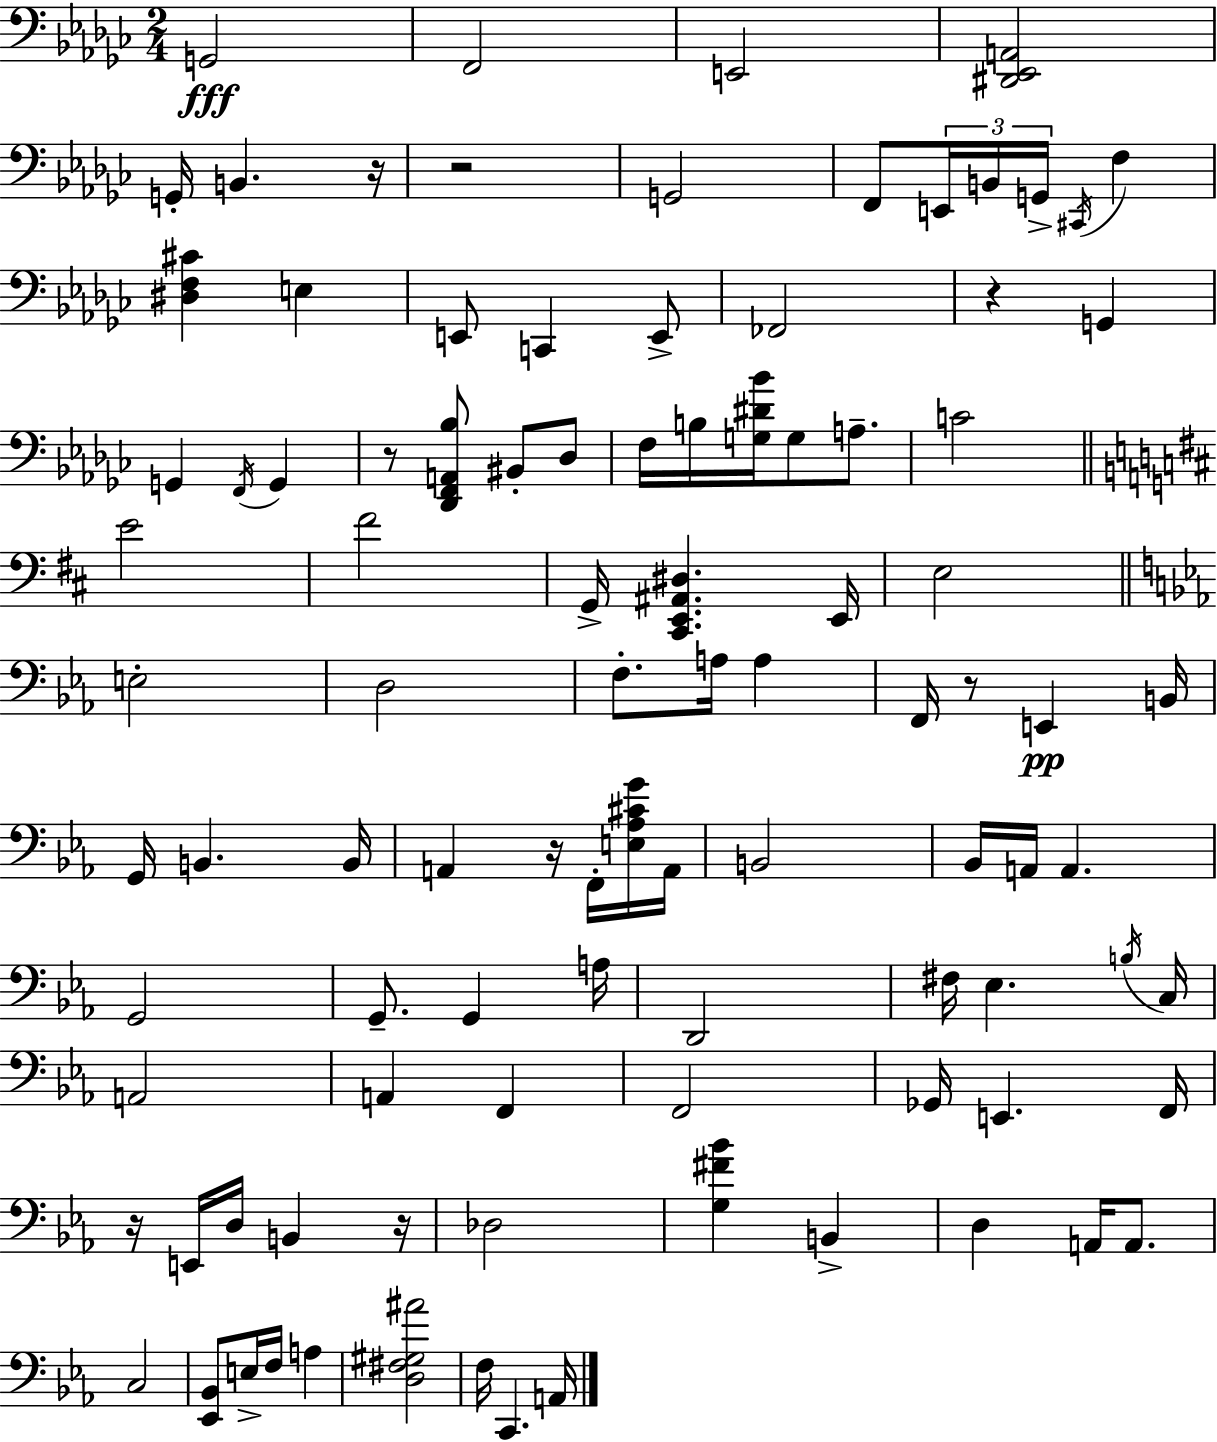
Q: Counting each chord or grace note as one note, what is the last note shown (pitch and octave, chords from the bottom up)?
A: A2